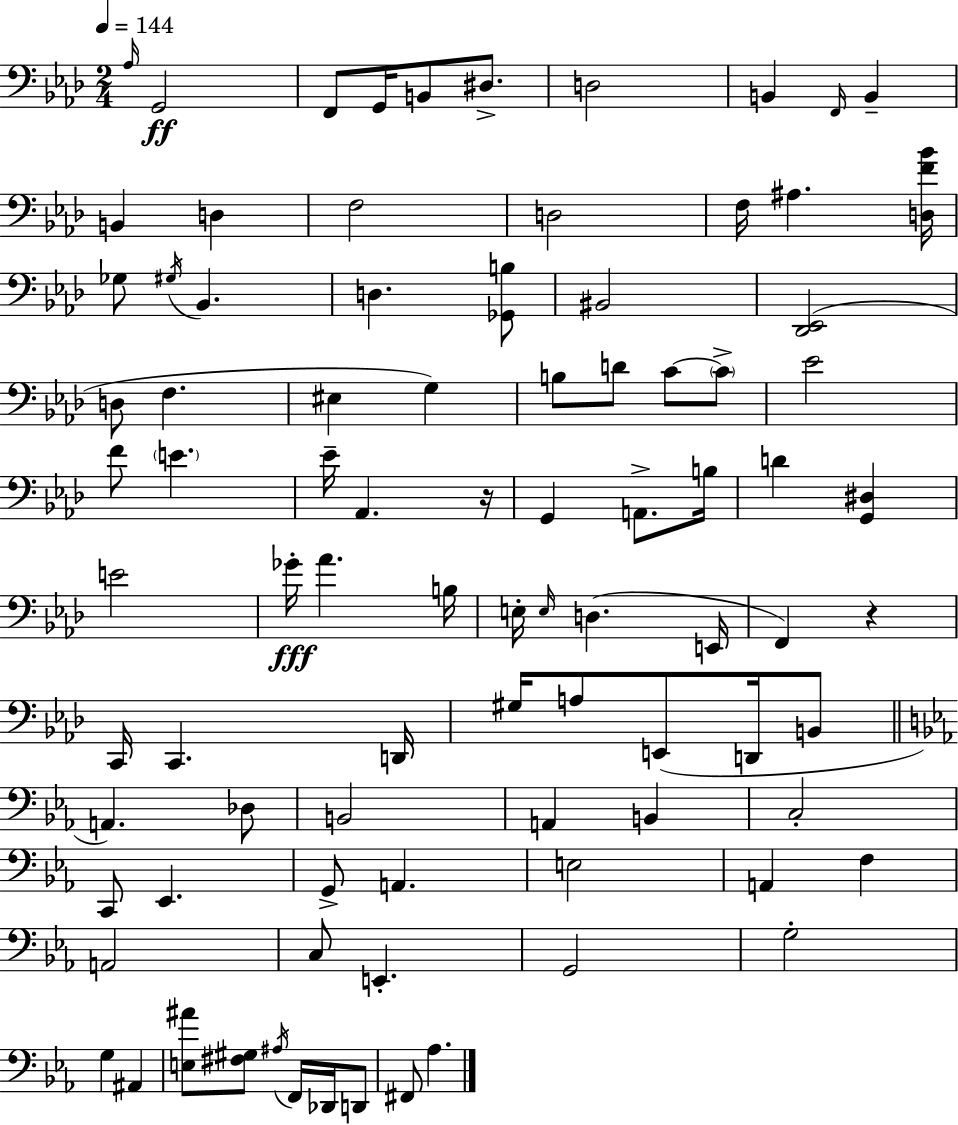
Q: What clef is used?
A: bass